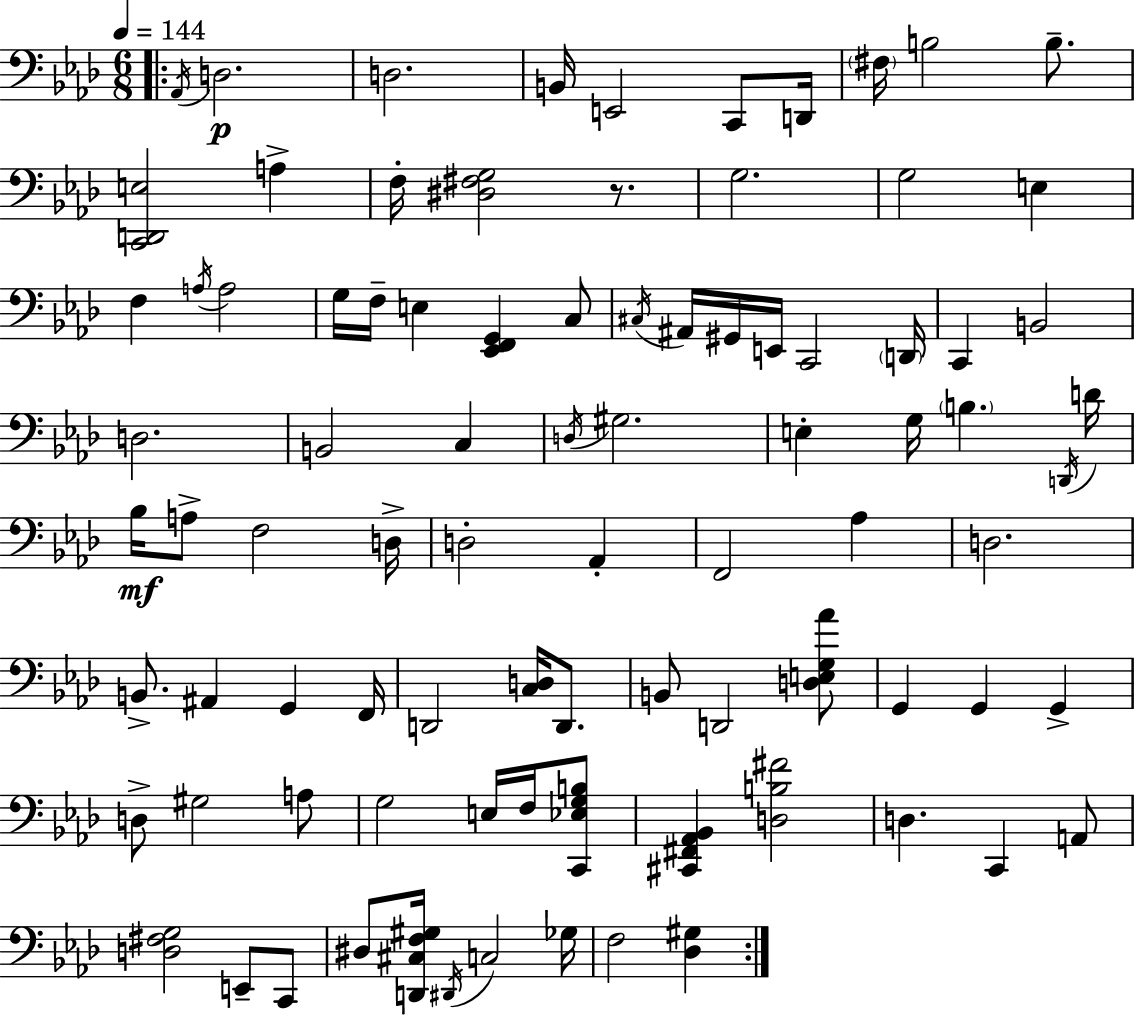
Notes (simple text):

{Ab2/s} D3/h. D3/h. B2/s E2/h C2/e D2/s F#3/s B3/h B3/e. [C2,D2,E3]/h A3/q F3/s [D#3,F#3,G3]/h R/e. G3/h. G3/h E3/q F3/q {A3/s} A3/h G3/s F3/s E3/q [Eb2,F2,G2]/q C3/e {C#3/s} A#2/s G#2/s E2/s C2/h D2/s C2/q B2/h D3/h. B2/h C3/q {D3/s} G#3/h. E3/q G3/s B3/q. {D2/s} D4/s Bb3/s A3/e F3/h D3/s D3/h Ab2/q F2/h Ab3/q D3/h. B2/e. A#2/q G2/q F2/s D2/h [C3,D3]/s D2/e. B2/e D2/h [D3,E3,G3,Ab4]/e G2/q G2/q G2/q D3/e G#3/h A3/e G3/h E3/s F3/s [C2,Eb3,G3,B3]/e [C#2,F#2,Ab2,Bb2]/q [D3,B3,F#4]/h D3/q. C2/q A2/e [D3,F#3,G3]/h E2/e C2/e D#3/e [D2,C#3,F3,G#3]/s {D#2/s} C3/h Gb3/s F3/h [Db3,G#3]/q